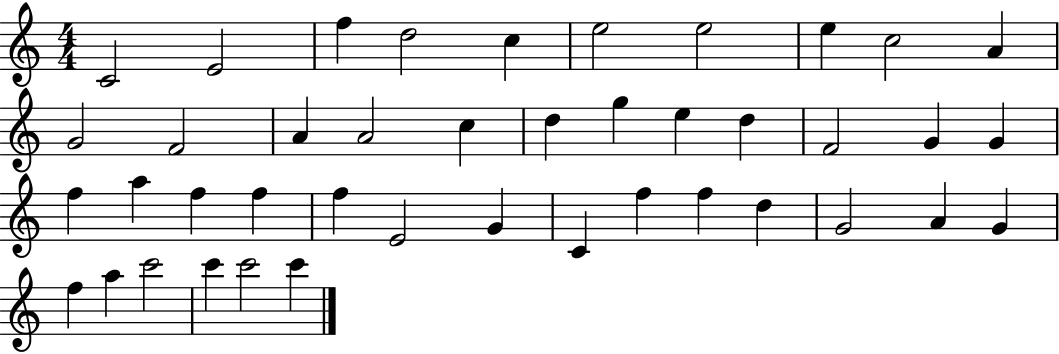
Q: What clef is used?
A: treble